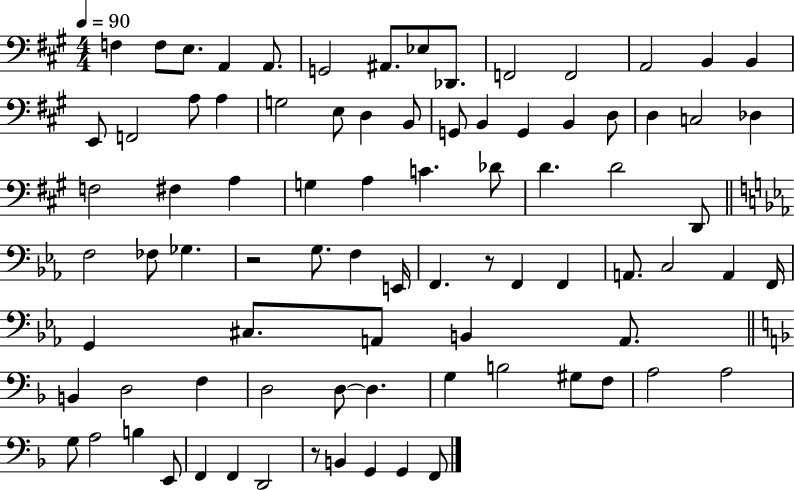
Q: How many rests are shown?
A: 3